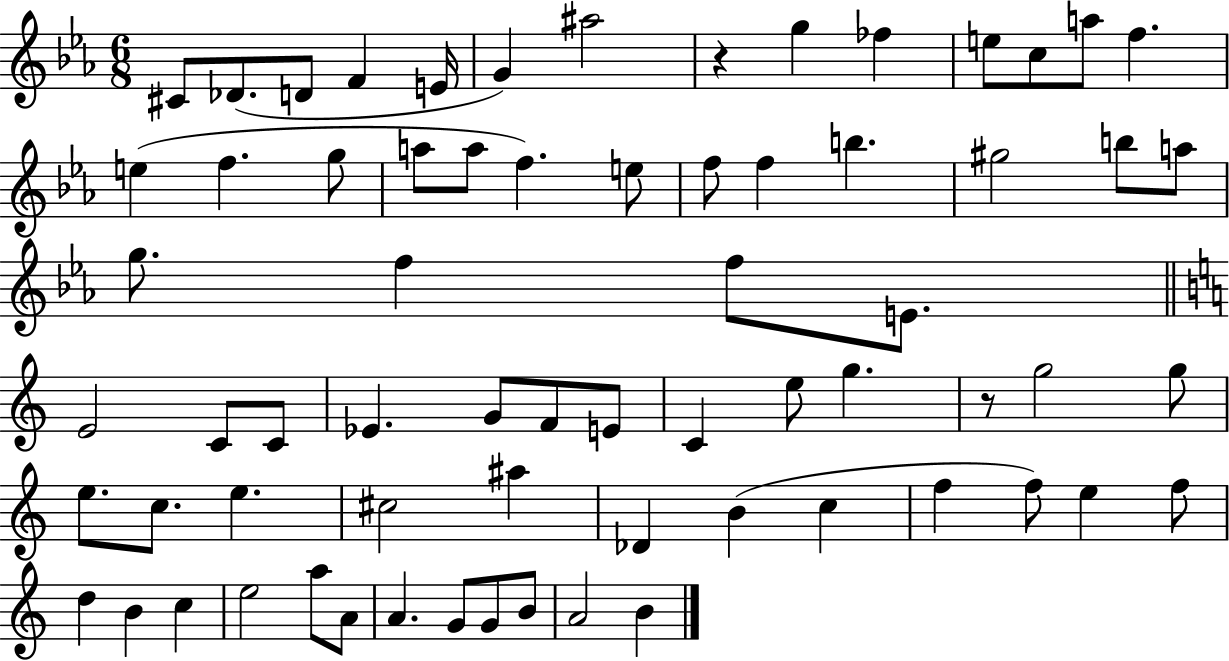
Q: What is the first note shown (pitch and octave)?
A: C#4